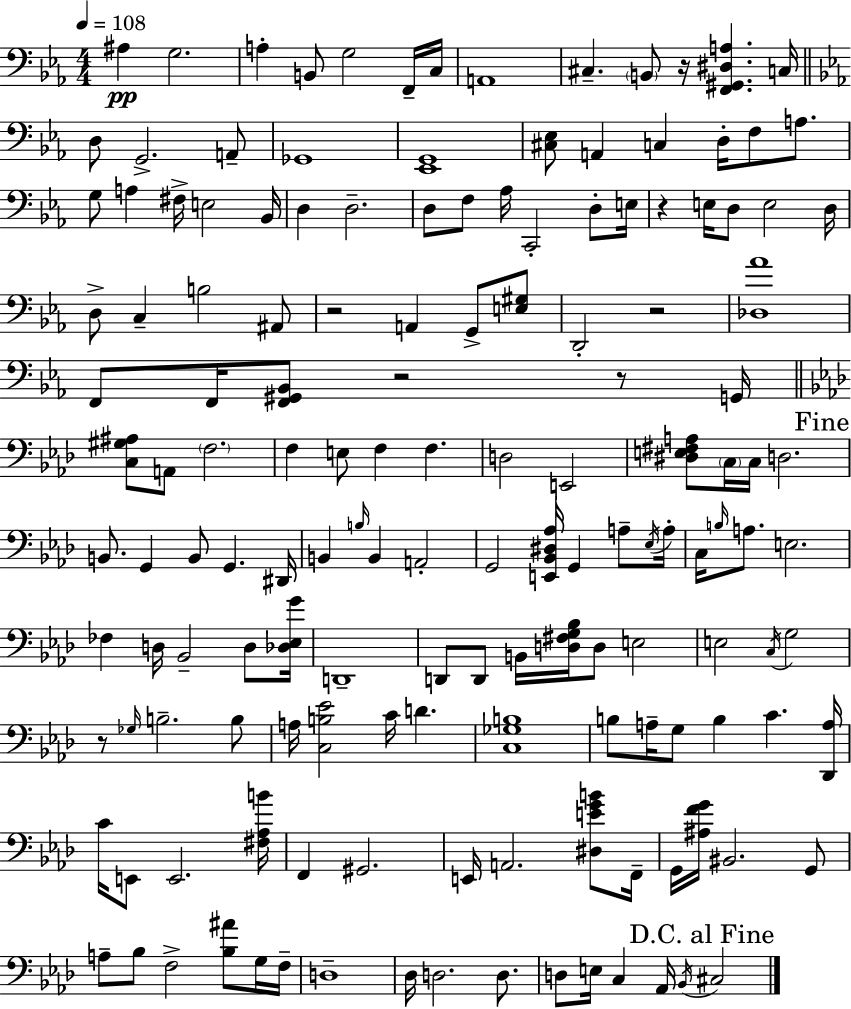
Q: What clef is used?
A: bass